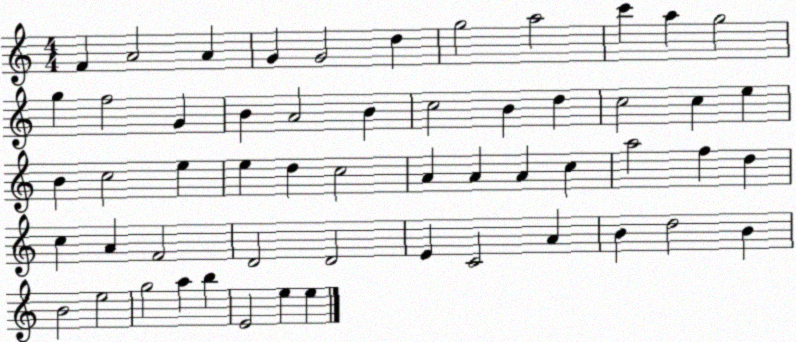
X:1
T:
M:4/4
L:1/8
K:C
F2 A4 A2 | G2 G4 d2 | g4 a4 | c'2 a2 g4 |
g2 f4 G2 | B2 A4 B2 | c4 B2 d2 | c4 c2 e2 |
B2 c4 e2 | e2 d2 c4 | A2 A2 A2 c2 | a4 f2 d2 |
c2 A2 F4 | D4 D4 | E2 C4 A2 | B2 d4 B2 |
B4 e4 | g4 a2 b2 | E4 e2 e2 |]